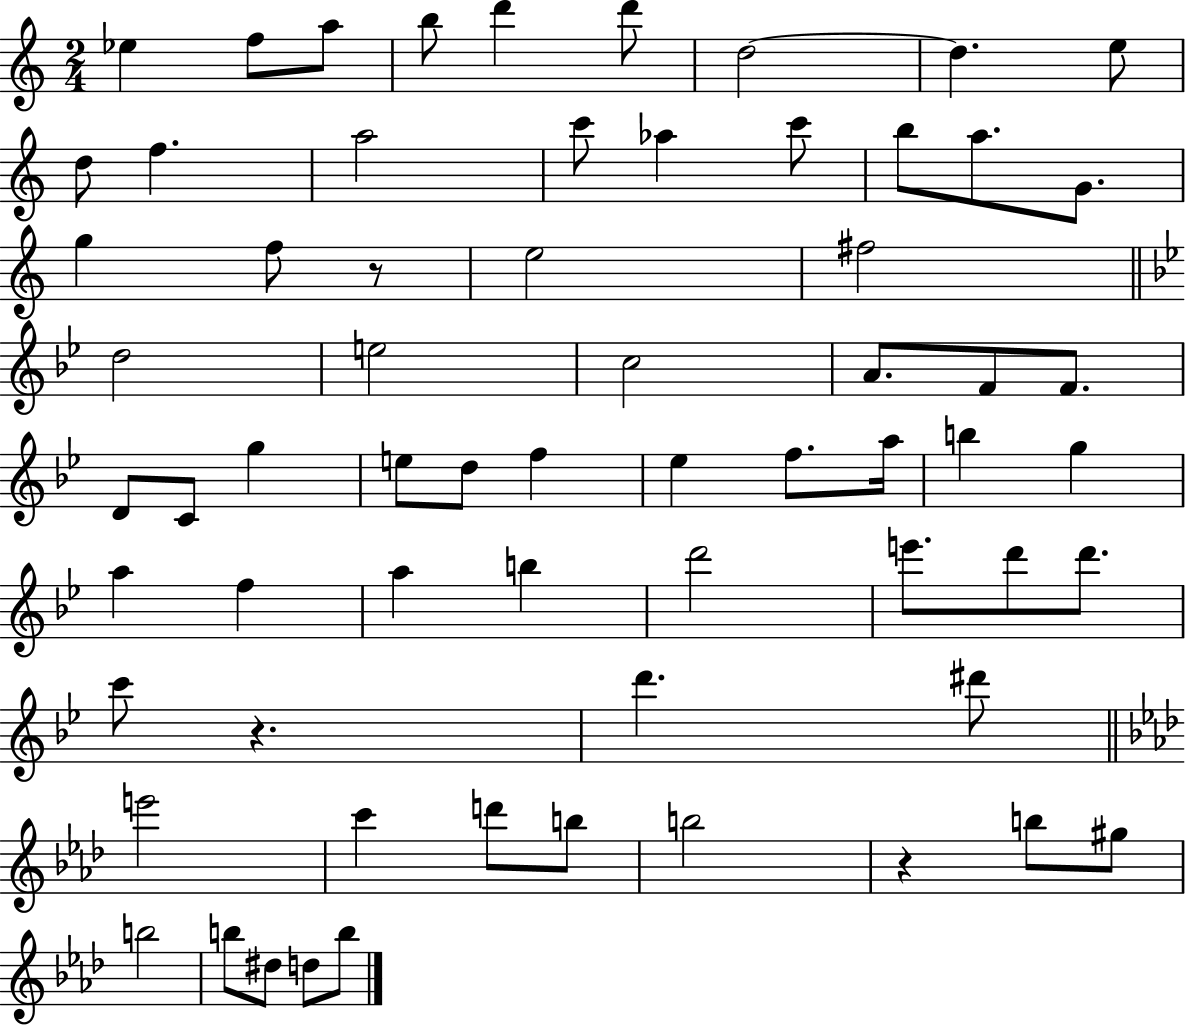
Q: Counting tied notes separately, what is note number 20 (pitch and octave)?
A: F5